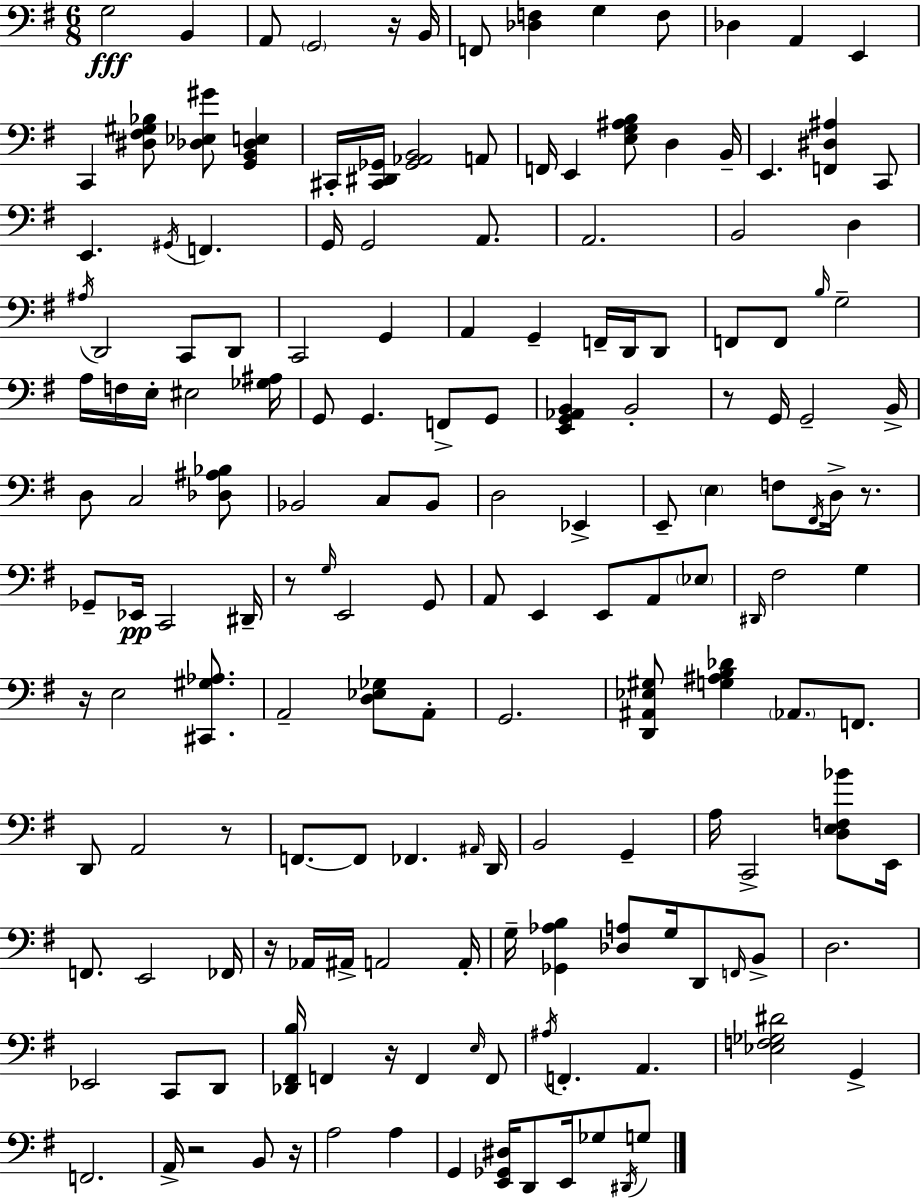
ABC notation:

X:1
T:
M:6/8
L:1/8
K:G clef=bass
!fff!G,4 B,,2 | A,, G,,4 z/2 B,,/2 | =F,, [_D,=F,]2 G,2 =F, | _D,2 A,,2 E,,2 |
C,,2 [^D,F,^G,_B,] [_D,_E,^G] [=G,,=B,,_D,=E,]2 | .^C,,/2 [^C,,^D,,_G,,]/2 [_G,,_A,,B,,]4 =A,, | =F,,/2 E,,2 [E,G,^A,B,] D,2 !tenuto!B,,/2 | E,,3 [=F,,^D,^A,]2 C,, |
E,,3 {/^G,,/2} =F,,3 | G,,/2 G,,4 A,,3/2 | A,,6 | B,,4 D,2 |
{/^A,/2} D,,4 C,, D,, | C,,4 G,,2 | A,,2 !tenuto!G,,2 !tenuto!=F,,/2 D,,/2 D,, | =F,, =F,, {B,/2} !tenuto!G,4 |
A,/2 =F,/2 .E,/2 ^E,4 [_G,^A,]/2 | G,, G,,3 !accent!=F,, G,, | [E,,G,,_A,,B,,]2 .B,,4 | z G,,/2 !tenuto!G,,4 !accent!B,,/2 |
D, C,4 [_D,^A,_B,] | _B,,4 C, _B,, | D,4 !accent!_E,,2 | !tenuto!E,, E,2 =F, {/^F,,/2} !accent!D,/2 z3/2 |
!tenuto!_G,, !pp!_E,,/2 C,,4 !tenuto!^D,,/2 | z {G,/2} E,,4 G,, | A,, E,,2 E,, A,, _E, | {^D,,/2} F,4 G,2 |
z/2 E,4 [^C,,^G,_A,]3/2 | !tenuto!A,,4 [D,_E,_G,] .A,, | G,,6 | [D,,^A,,_E,^G,] [=G,^A,B,_D]2 _A,,3/2 =F,,3/2 |
D,, A,,4 z | =F,,3/2- =F,, _F,,3 {^A,,/2} D,,/2 | B,,4 !tenuto!G,,2 | A,/2 !accent!C,,4 [D,E,=F,_B] E,,/2 |
=F,,3/2 E,,4 _F,,/2 | z/2 _A,,/2 !accent!^A,,/2 =A,,4 .=A,,/2 | !tenuto!G,/2 [_G,,_A,B,]2 [_D,=A,] =G,/2 =D,, {=F,,/2} !accent!B,, | D,6 |
_E,,4 C,, D,, | [_D,,F,,B,]/2 =F,,2 z/2 =F,,2 {E,/2} =F,, | {/^A,/2} .=F,,3 =A,,3 | [_E,=F,_G,^D]4 !accent!=G,,2 |
=F,,6 | !accent!A,,/2 z4 B,, z/2 | A,4 A,2 | G,,2 [E,,_G,,^D,]/2 =D,, E,,/2 _G, {/^D,,/2} =G, |]